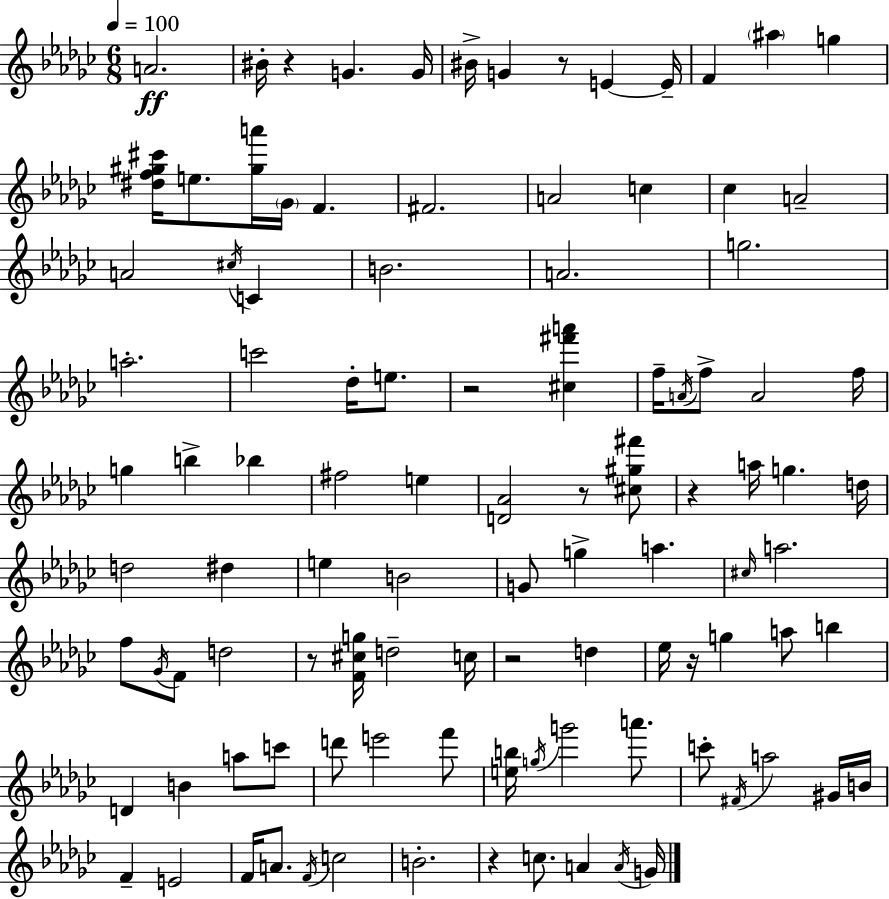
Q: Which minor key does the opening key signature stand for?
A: Eb minor